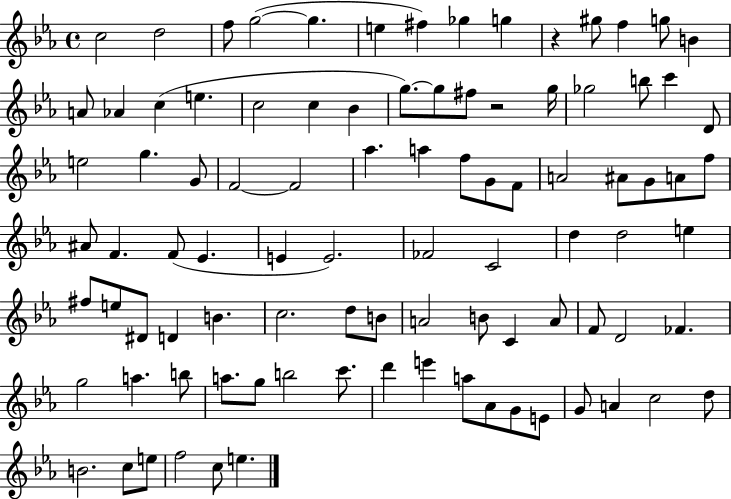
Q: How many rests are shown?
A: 2